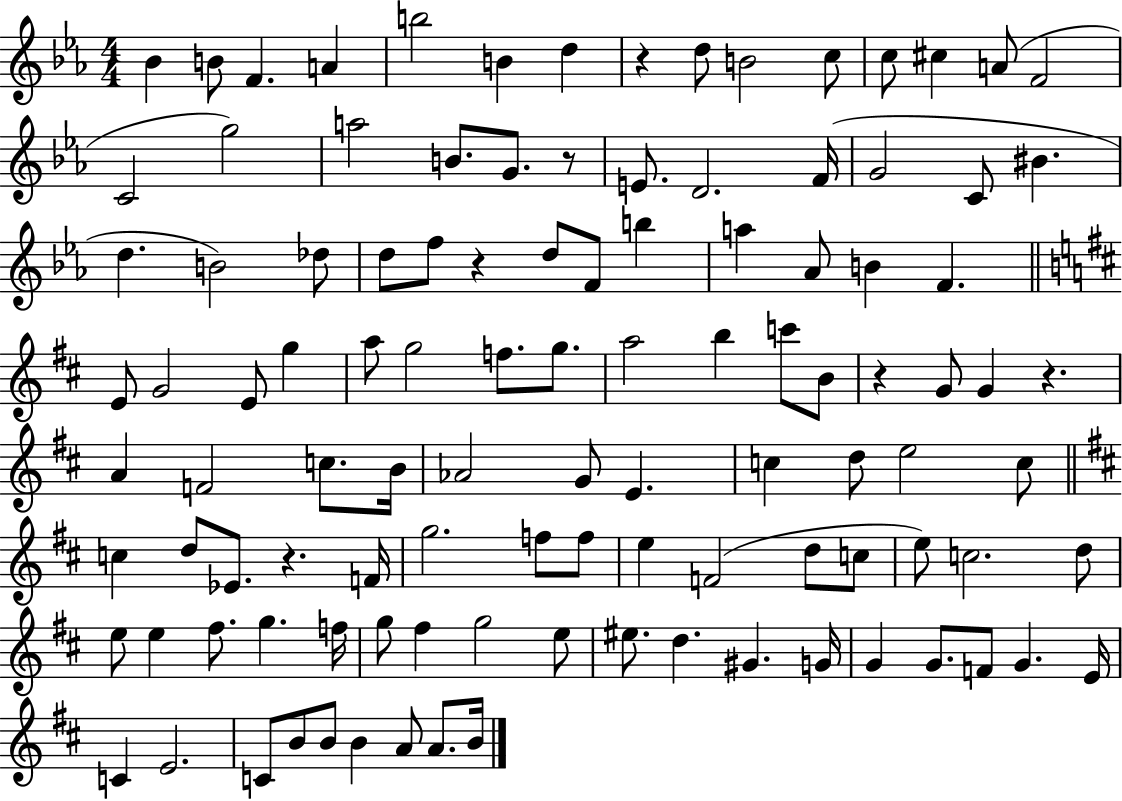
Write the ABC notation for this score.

X:1
T:
M:4/4
L:1/8
K:Eb
B2 =B F3 =A2 | =b4 =B2 d2 | z2 d =B4 c | c ^c2 (=A F4 |
C4 g4) | =a4 =B3/2 G3/2 z | =E3/2 D6 (F/2 | G4 C ^B3 |
d3 =B4) _d | d f z2 d F =b2 | =a2 _A =B2 F3 ||
K:Bm
E G4 E g2 | a g4 =f3/2 g3/2 | a4 b2 =c' B | z2 G G2 z3 |
A2 =F4 =c3/2 B/2 | _A4 G E3 | =c2 d e4 =c ||
K:Bm
=c2 d _E3/2 z3 =F/2 | g6 =f =f | e2 (=F4 d =c | e) =c6 d |
e e2 f3/2 g3 =f/2 | g f2 g4 e | ^e3/2 d3 ^G3 =G/2 | G2 G3/2 =F G3 E/2 |
=C2 E6 | =C B B B2 A A3/2 B/2 |]